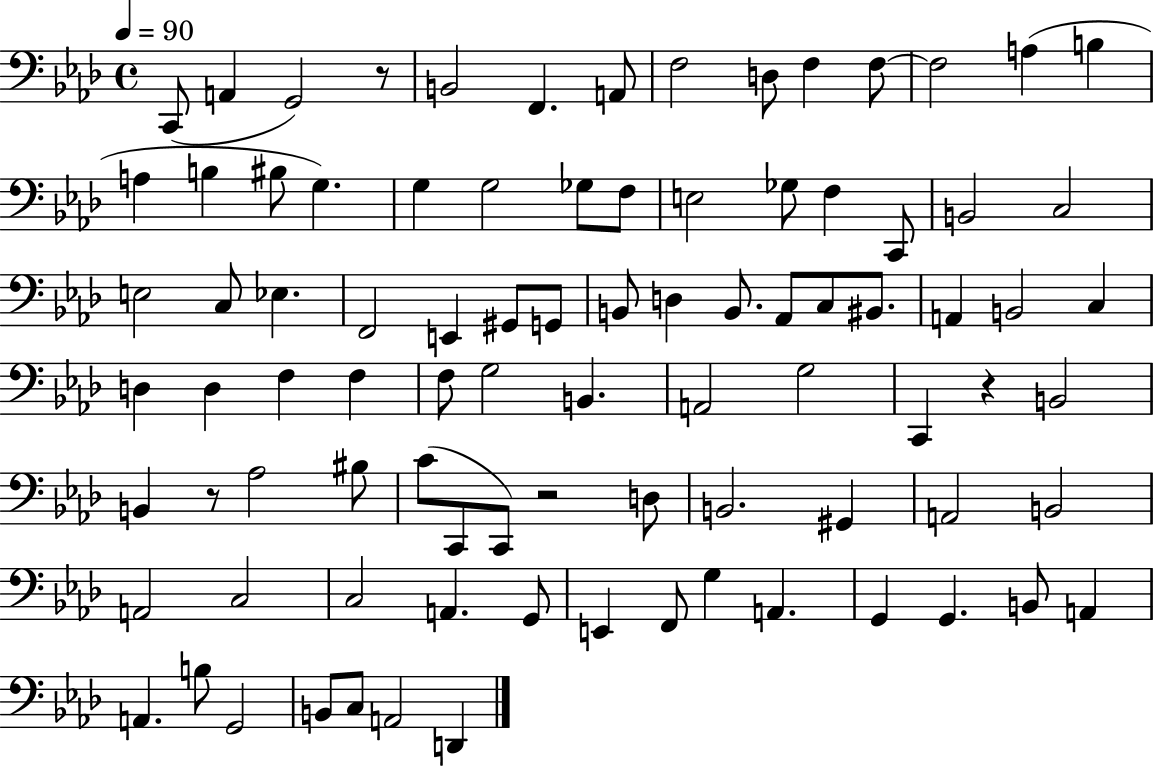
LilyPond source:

{
  \clef bass
  \time 4/4
  \defaultTimeSignature
  \key aes \major
  \tempo 4 = 90
  c,8( a,4 g,2) r8 | b,2 f,4. a,8 | f2 d8 f4 f8~ | f2 a4( b4 | \break a4 b4 bis8 g4.) | g4 g2 ges8 f8 | e2 ges8 f4 c,8 | b,2 c2 | \break e2 c8 ees4. | f,2 e,4 gis,8 g,8 | b,8 d4 b,8. aes,8 c8 bis,8. | a,4 b,2 c4 | \break d4 d4 f4 f4 | f8 g2 b,4. | a,2 g2 | c,4 r4 b,2 | \break b,4 r8 aes2 bis8 | c'8( c,8 c,8) r2 d8 | b,2. gis,4 | a,2 b,2 | \break a,2 c2 | c2 a,4. g,8 | e,4 f,8 g4 a,4. | g,4 g,4. b,8 a,4 | \break a,4. b8 g,2 | b,8 c8 a,2 d,4 | \bar "|."
}